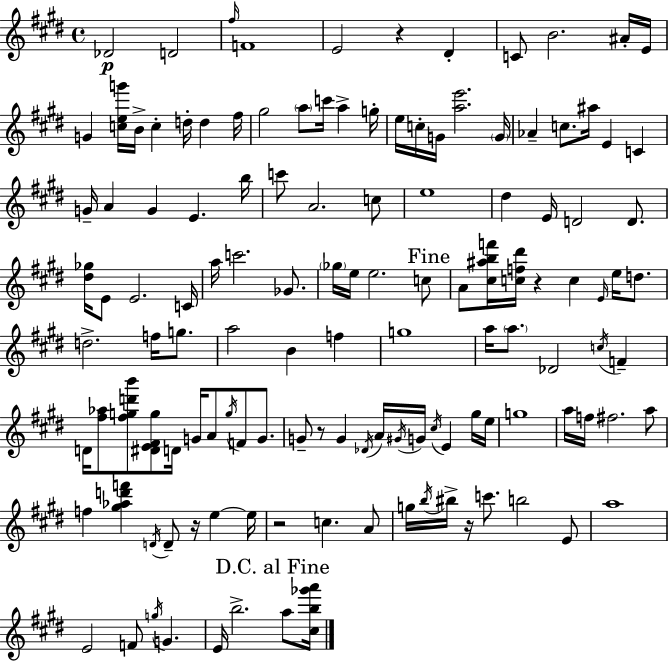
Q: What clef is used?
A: treble